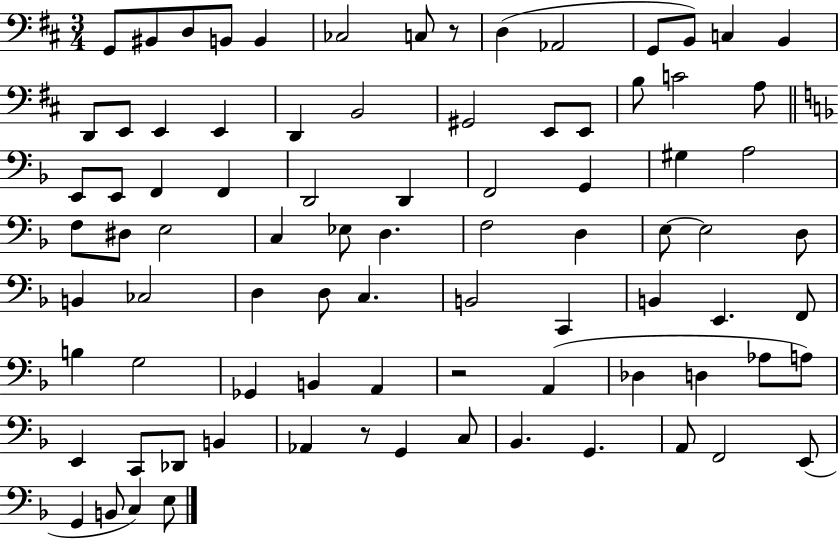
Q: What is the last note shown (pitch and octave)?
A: E3